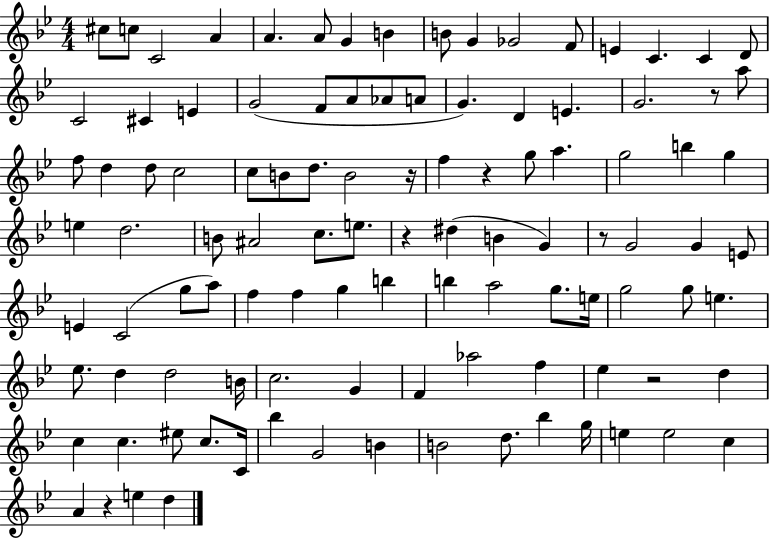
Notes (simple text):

C#5/e C5/e C4/h A4/q A4/q. A4/e G4/q B4/q B4/e G4/q Gb4/h F4/e E4/q C4/q. C4/q D4/e C4/h C#4/q E4/q G4/h F4/e A4/e Ab4/e A4/e G4/q. D4/q E4/q. G4/h. R/e A5/e F5/e D5/q D5/e C5/h C5/e B4/e D5/e. B4/h R/s F5/q R/q G5/e A5/q. G5/h B5/q G5/q E5/q D5/h. B4/e A#4/h C5/e. E5/e. R/q D#5/q B4/q G4/q R/e G4/h G4/q E4/e E4/q C4/h G5/e A5/e F5/q F5/q G5/q B5/q B5/q A5/h G5/e. E5/s G5/h G5/e E5/q. Eb5/e. D5/q D5/h B4/s C5/h. G4/q F4/q Ab5/h F5/q Eb5/q R/h D5/q C5/q C5/q. E#5/e C5/e. C4/s Bb5/q G4/h B4/q B4/h D5/e. Bb5/q G5/s E5/q E5/h C5/q A4/q R/q E5/q D5/q